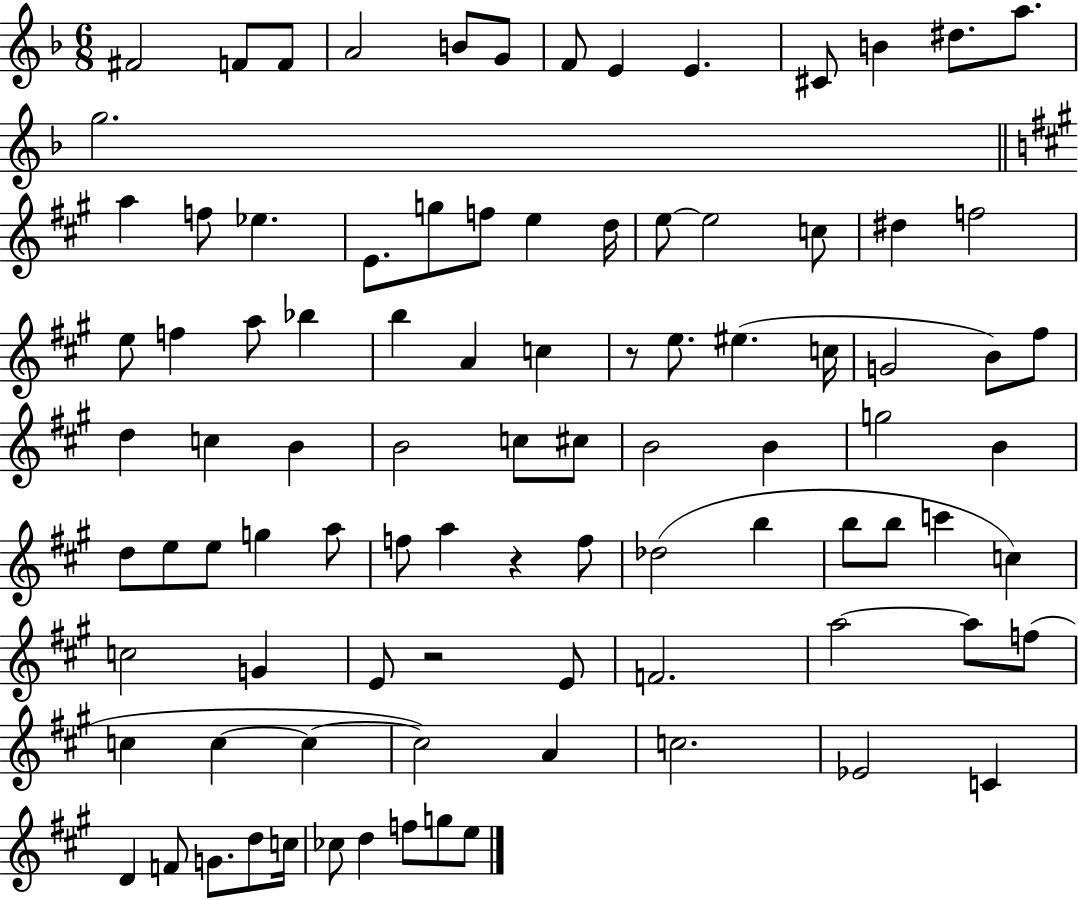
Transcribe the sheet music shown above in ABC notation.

X:1
T:
M:6/8
L:1/8
K:F
^F4 =F =F | A4 =B G | F E2 E3 | ^C =B2 ^d3/2 a3/2 |
g6 ||
K:A
a2 =f _e3 | E3/2 =g =f e2 d/2 | e- e4 =c | ^d2 =f4 |
e =f2 a _b2 | b2 A2 =c2 | z e3/2 (^e3 =c/2 | =G4 B) f |
d2 =c2 B2 | B4 =c ^c | B4 B2 | =g4 B2 |
d e e =g2 a | =f a2 z2 =f | (_d4 b2 | b b =c'2 =c2) |
=c4 =G2 | E z4 E | =F6 | a4- a (=f |
=c2 =c2- =c2- | =c4) A2 | =c6 | _E4 =C2 |
D2 =F =G3/2 d =c/2 | _c d2 =f =g e |]